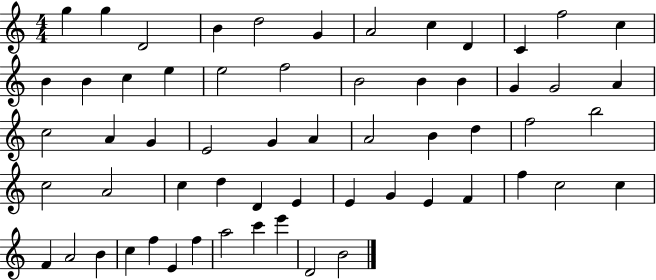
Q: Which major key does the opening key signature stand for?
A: C major